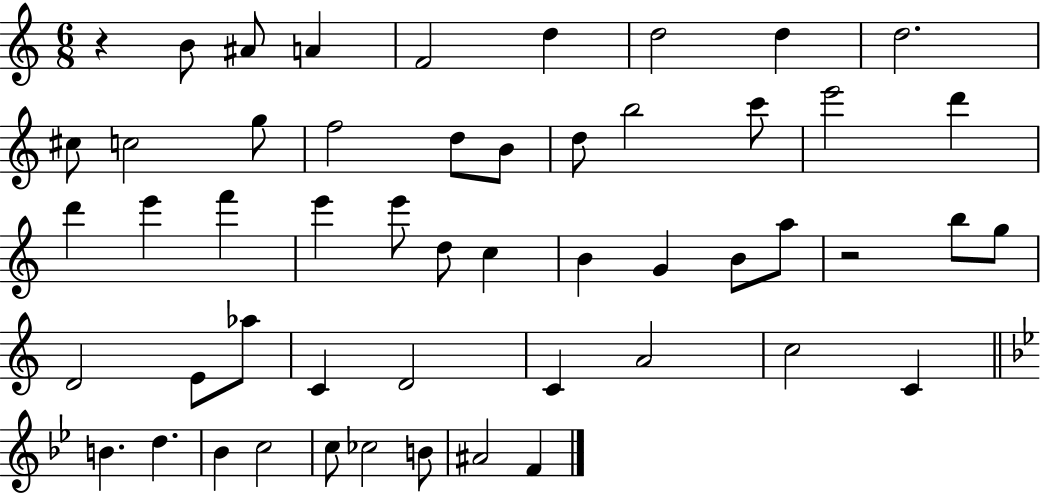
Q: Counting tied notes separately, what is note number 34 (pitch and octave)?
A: E4